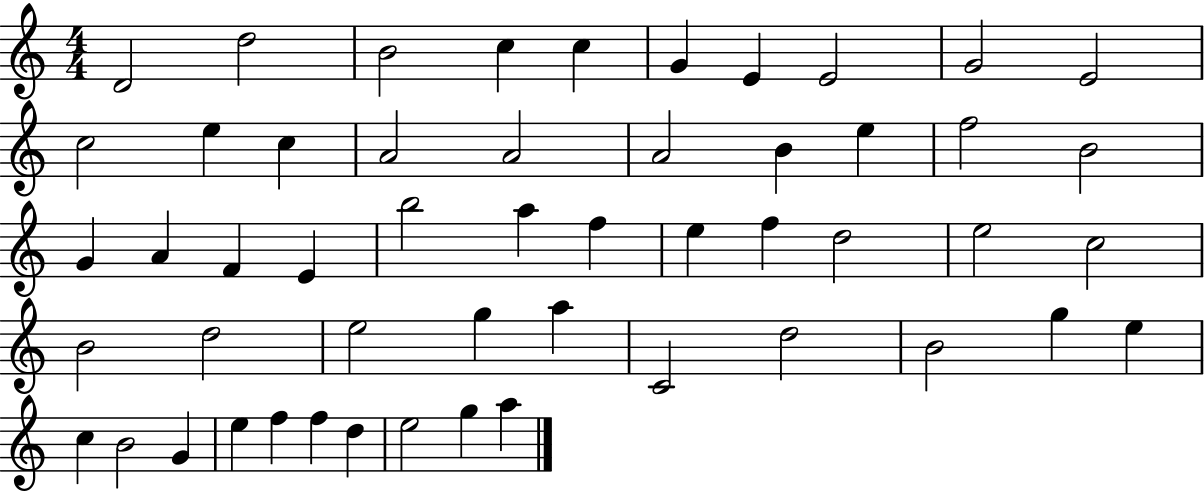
{
  \clef treble
  \numericTimeSignature
  \time 4/4
  \key c \major
  d'2 d''2 | b'2 c''4 c''4 | g'4 e'4 e'2 | g'2 e'2 | \break c''2 e''4 c''4 | a'2 a'2 | a'2 b'4 e''4 | f''2 b'2 | \break g'4 a'4 f'4 e'4 | b''2 a''4 f''4 | e''4 f''4 d''2 | e''2 c''2 | \break b'2 d''2 | e''2 g''4 a''4 | c'2 d''2 | b'2 g''4 e''4 | \break c''4 b'2 g'4 | e''4 f''4 f''4 d''4 | e''2 g''4 a''4 | \bar "|."
}